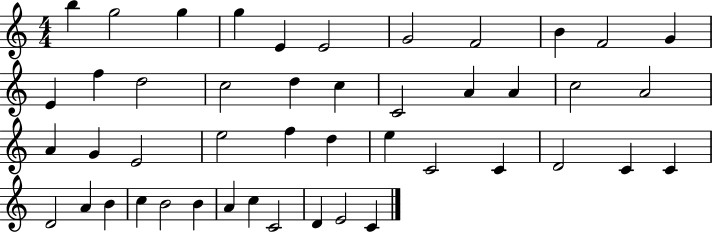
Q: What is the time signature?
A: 4/4